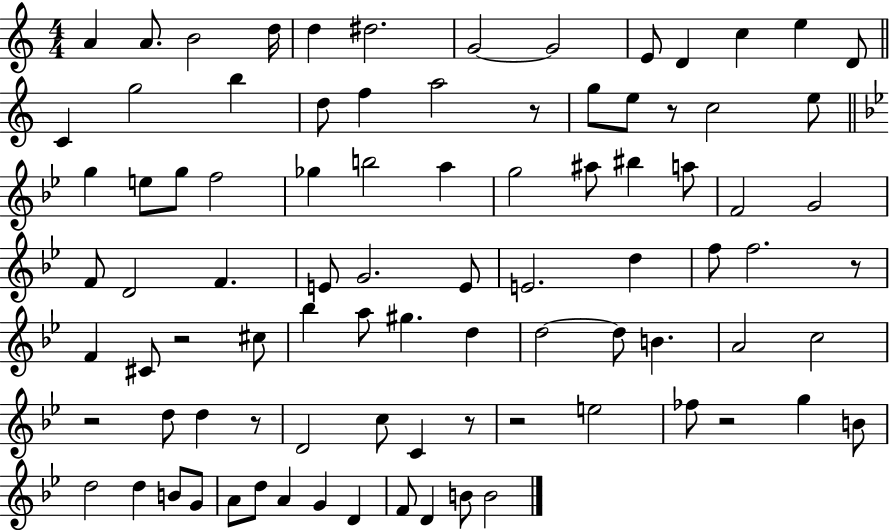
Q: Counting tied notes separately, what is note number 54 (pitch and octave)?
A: D5